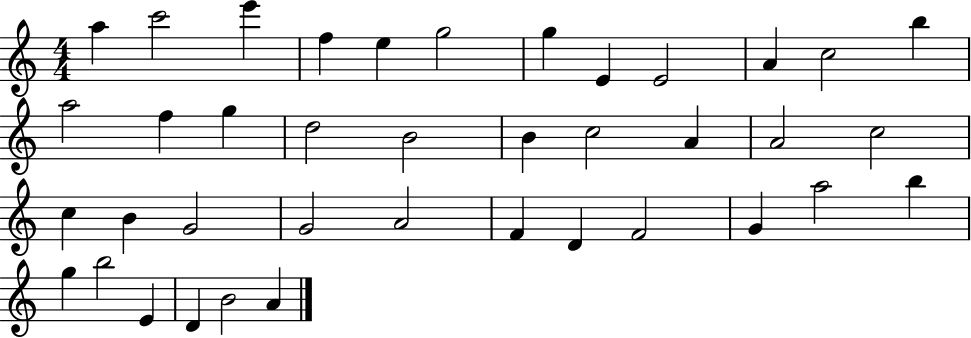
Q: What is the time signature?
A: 4/4